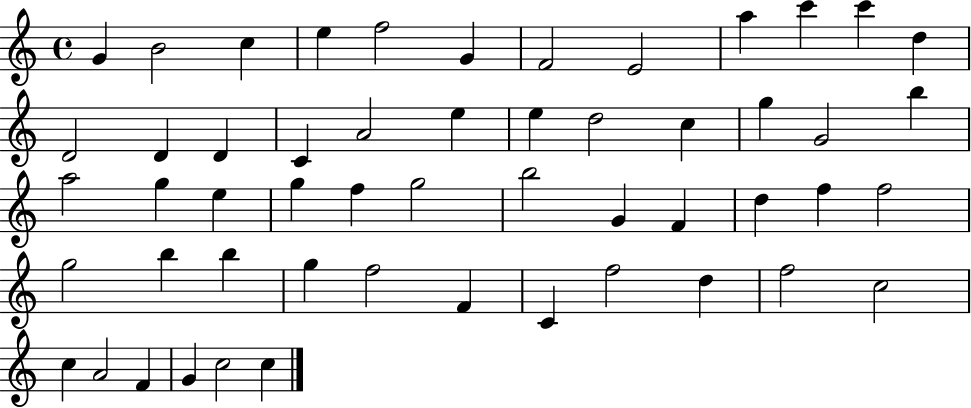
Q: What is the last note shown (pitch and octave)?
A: C5